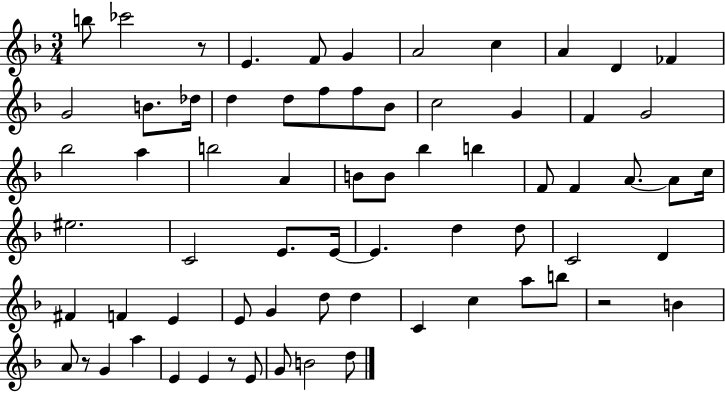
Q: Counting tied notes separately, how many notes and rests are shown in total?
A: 69